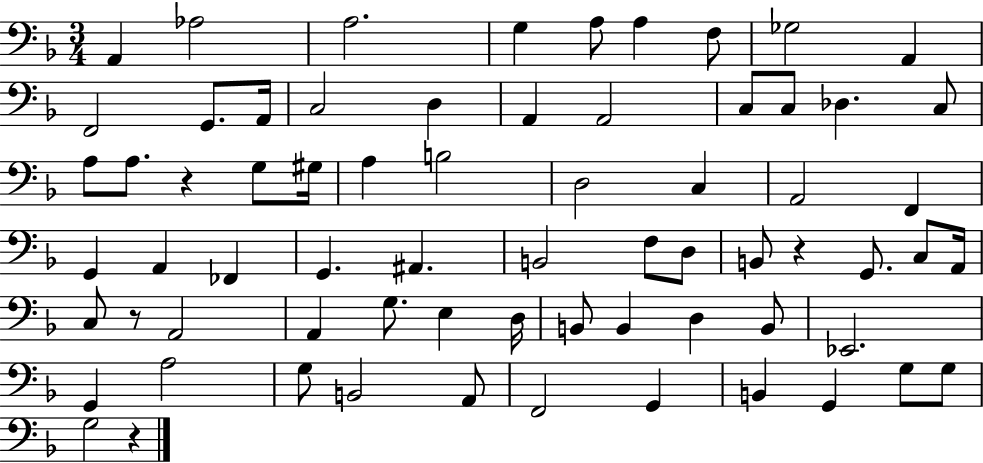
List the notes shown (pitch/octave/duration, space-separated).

A2/q Ab3/h A3/h. G3/q A3/e A3/q F3/e Gb3/h A2/q F2/h G2/e. A2/s C3/h D3/q A2/q A2/h C3/e C3/e Db3/q. C3/e A3/e A3/e. R/q G3/e G#3/s A3/q B3/h D3/h C3/q A2/h F2/q G2/q A2/q Fb2/q G2/q. A#2/q. B2/h F3/e D3/e B2/e R/q G2/e. C3/e A2/s C3/e R/e A2/h A2/q G3/e. E3/q D3/s B2/e B2/q D3/q B2/e Eb2/h. G2/q A3/h G3/e B2/h A2/e F2/h G2/q B2/q G2/q G3/e G3/e G3/h R/q